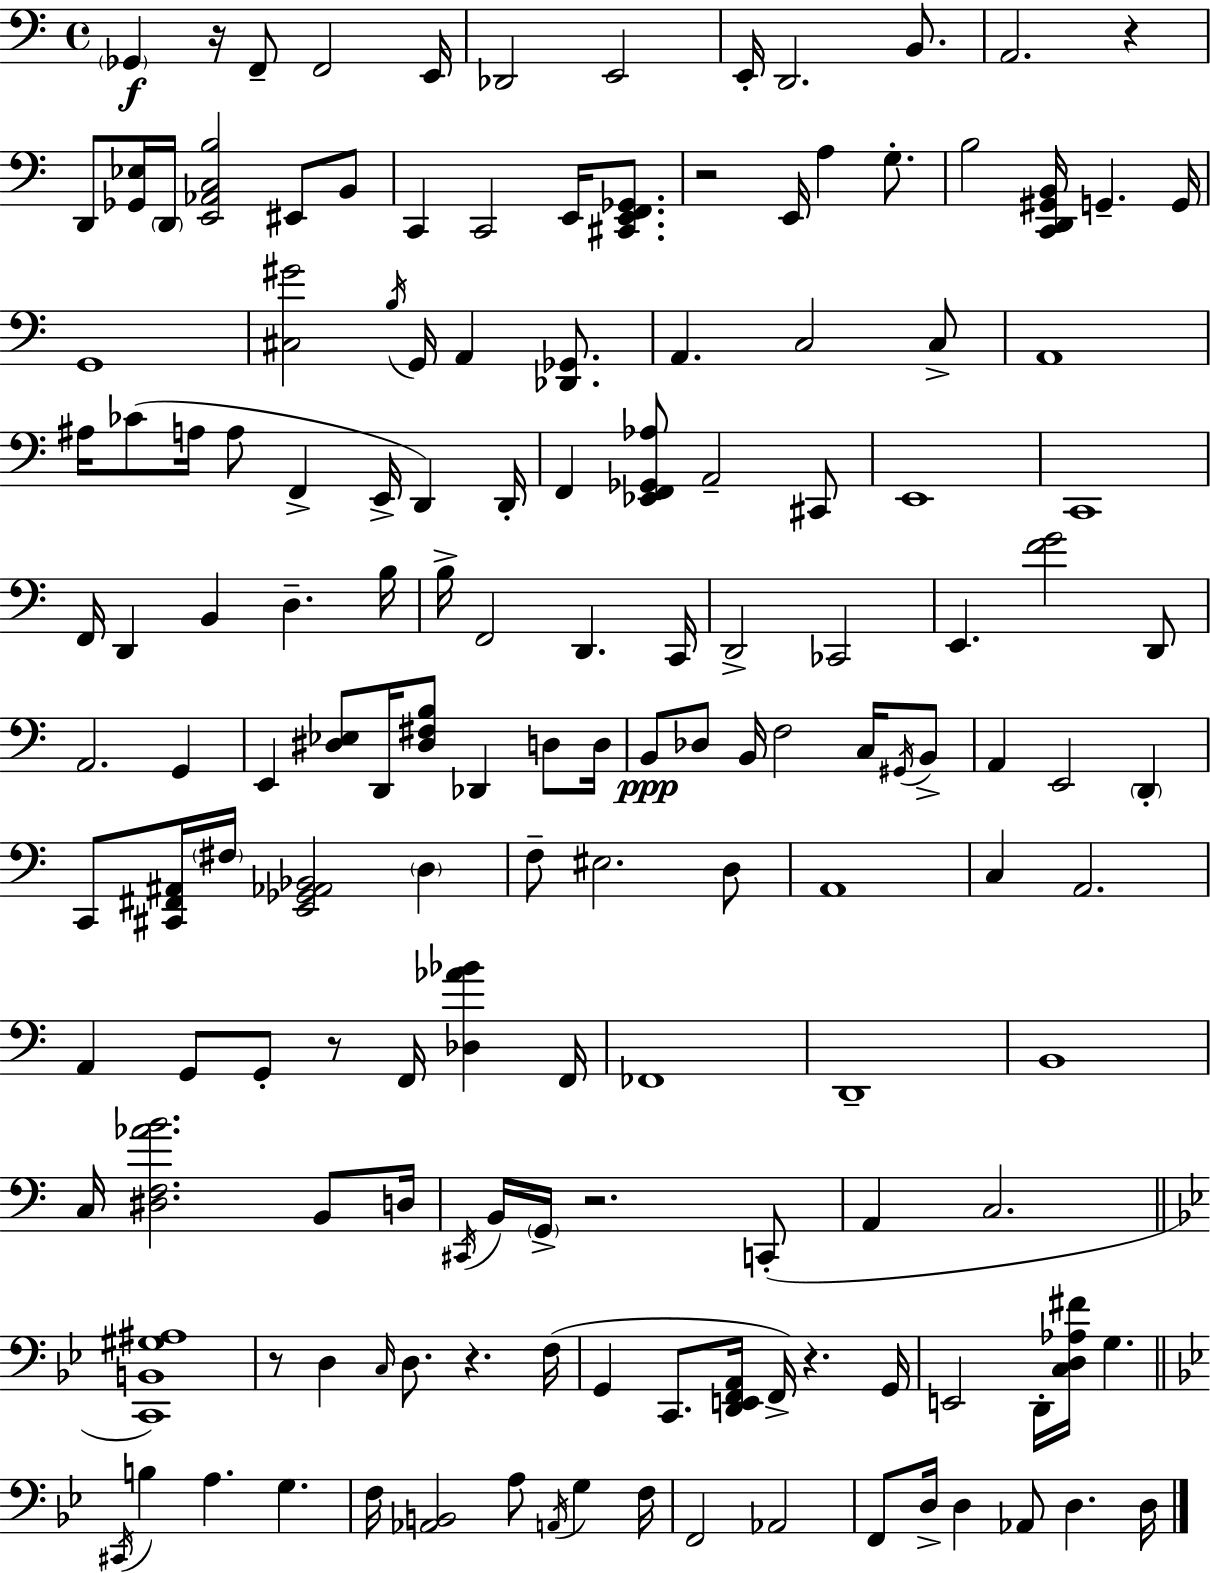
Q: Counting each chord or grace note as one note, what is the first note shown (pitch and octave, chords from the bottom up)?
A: Gb2